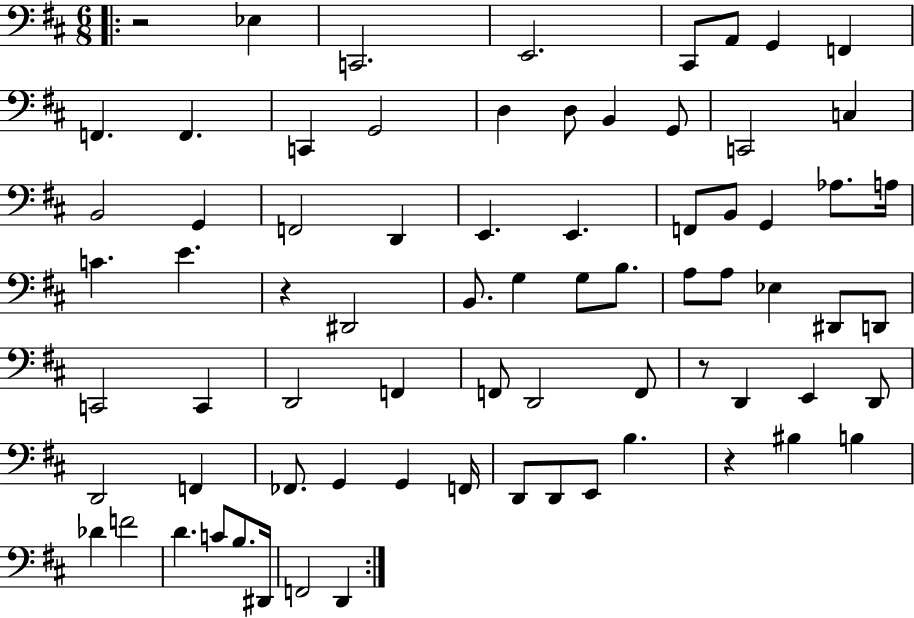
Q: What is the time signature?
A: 6/8